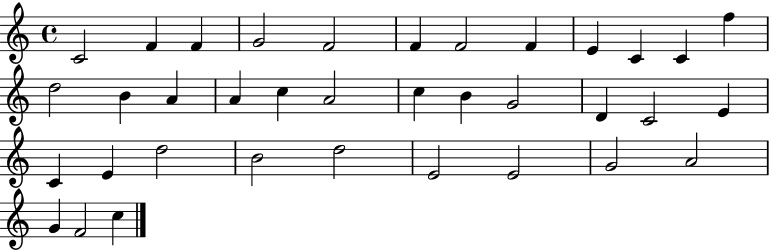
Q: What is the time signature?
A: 4/4